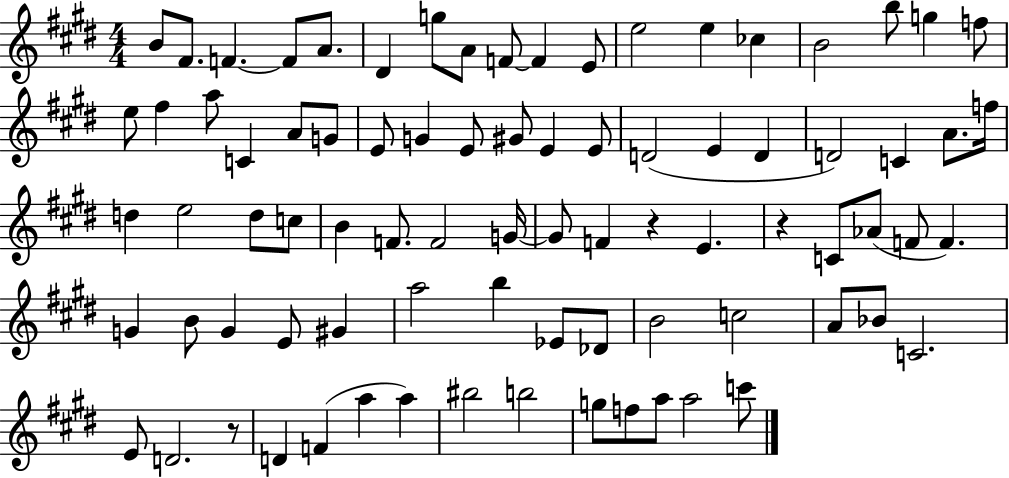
B4/e F#4/e. F4/q. F4/e A4/e. D#4/q G5/e A4/e F4/e F4/q E4/e E5/h E5/q Cb5/q B4/h B5/e G5/q F5/e E5/e F#5/q A5/e C4/q A4/e G4/e E4/e G4/q E4/e G#4/e E4/q E4/e D4/h E4/q D4/q D4/h C4/q A4/e. F5/s D5/q E5/h D5/e C5/e B4/q F4/e. F4/h G4/s G4/e F4/q R/q E4/q. R/q C4/e Ab4/e F4/e F4/q. G4/q B4/e G4/q E4/e G#4/q A5/h B5/q Eb4/e Db4/e B4/h C5/h A4/e Bb4/e C4/h. E4/e D4/h. R/e D4/q F4/q A5/q A5/q B#5/h B5/h G5/e F5/e A5/e A5/h C6/e